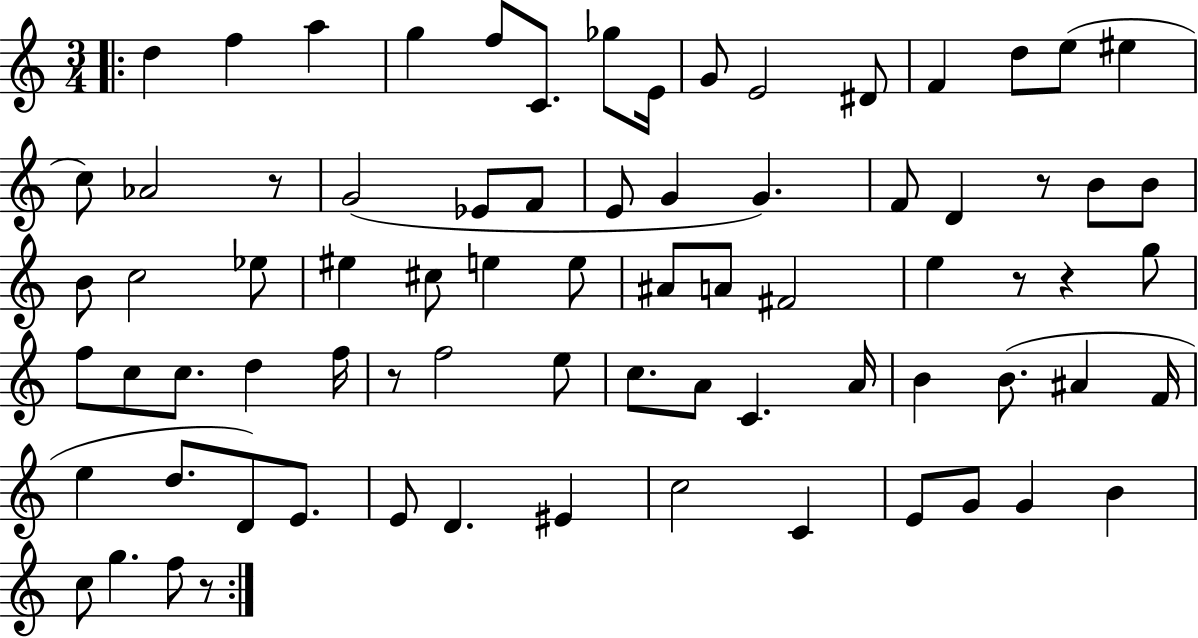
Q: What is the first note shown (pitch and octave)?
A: D5